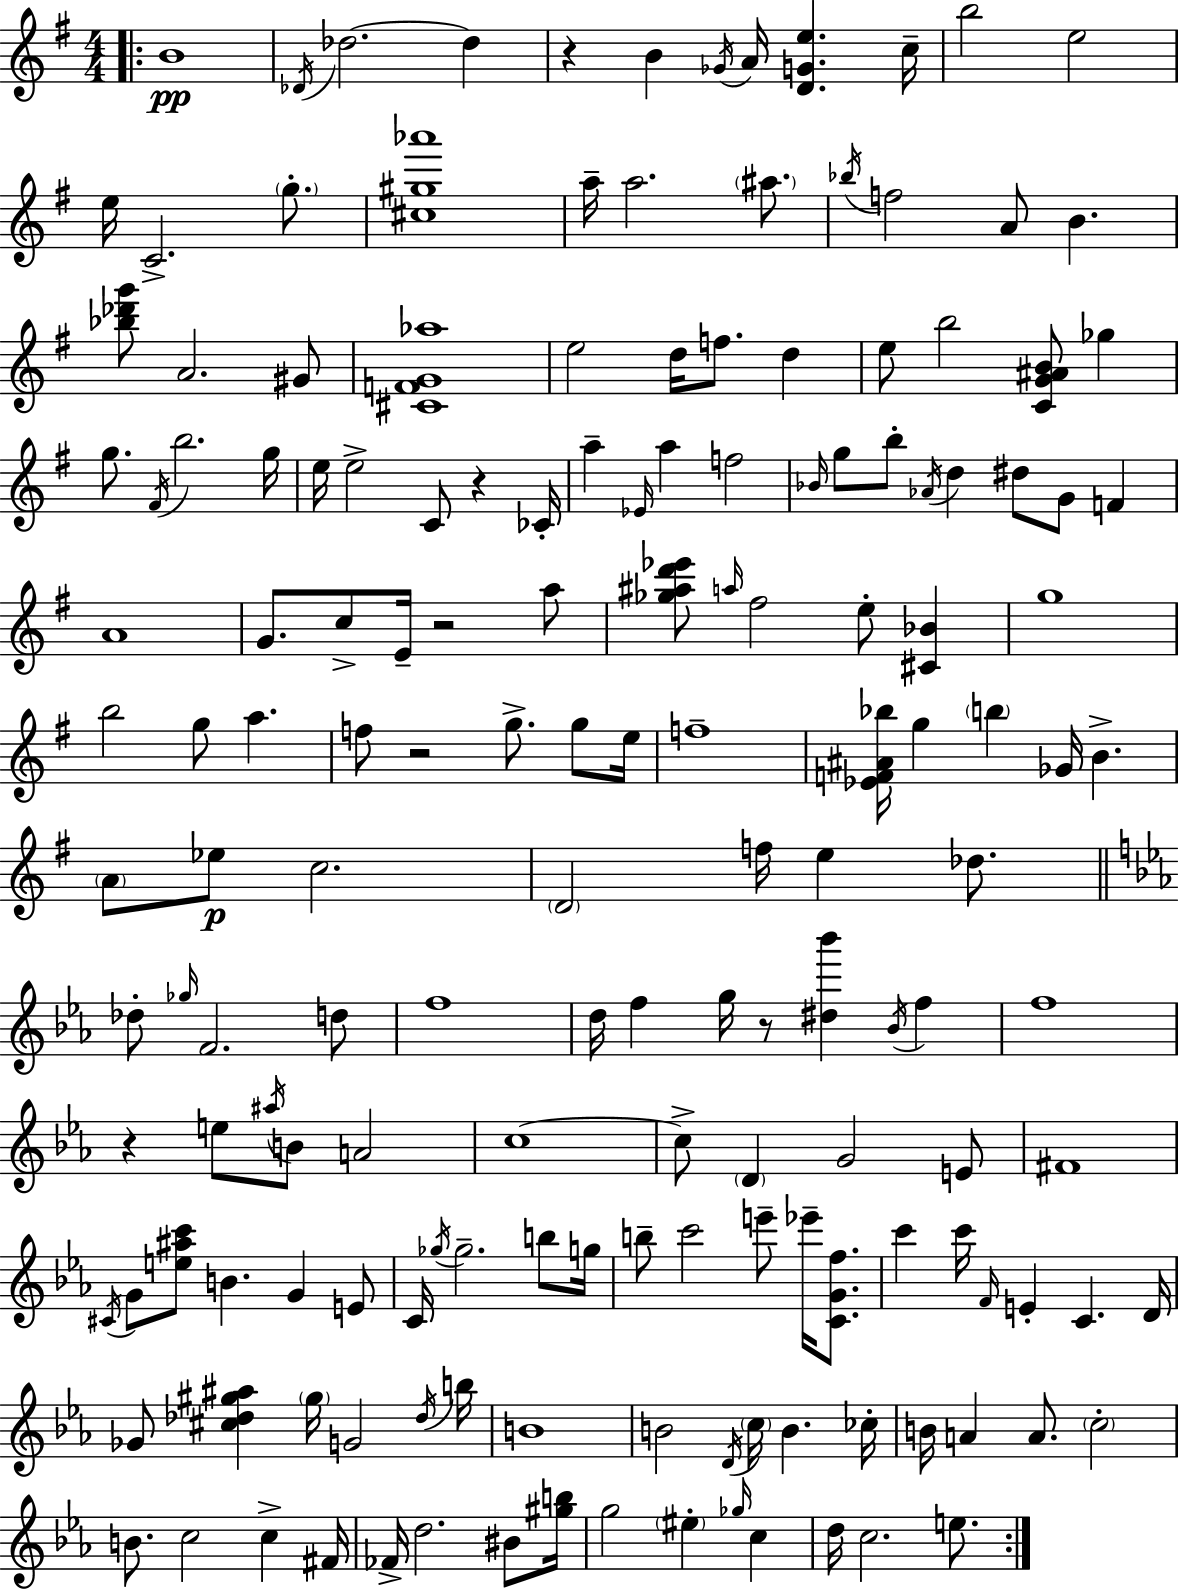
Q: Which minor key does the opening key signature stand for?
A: E minor